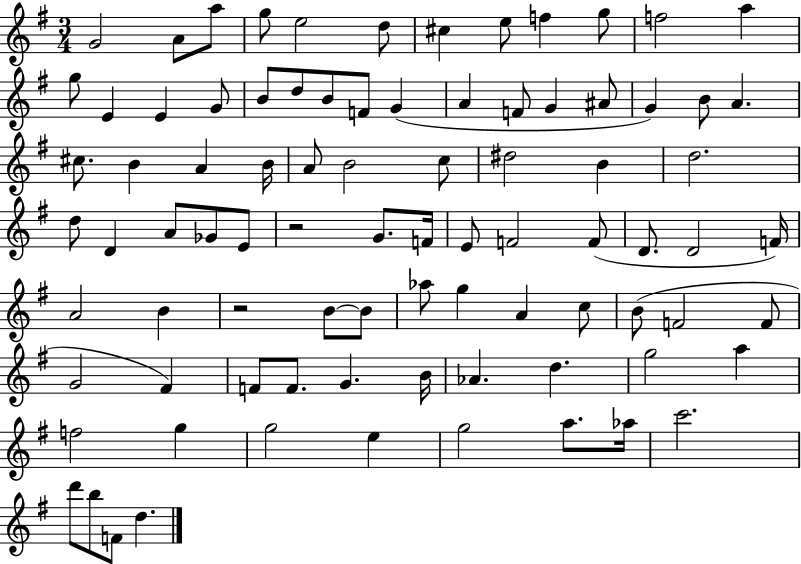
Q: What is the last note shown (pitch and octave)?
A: D5